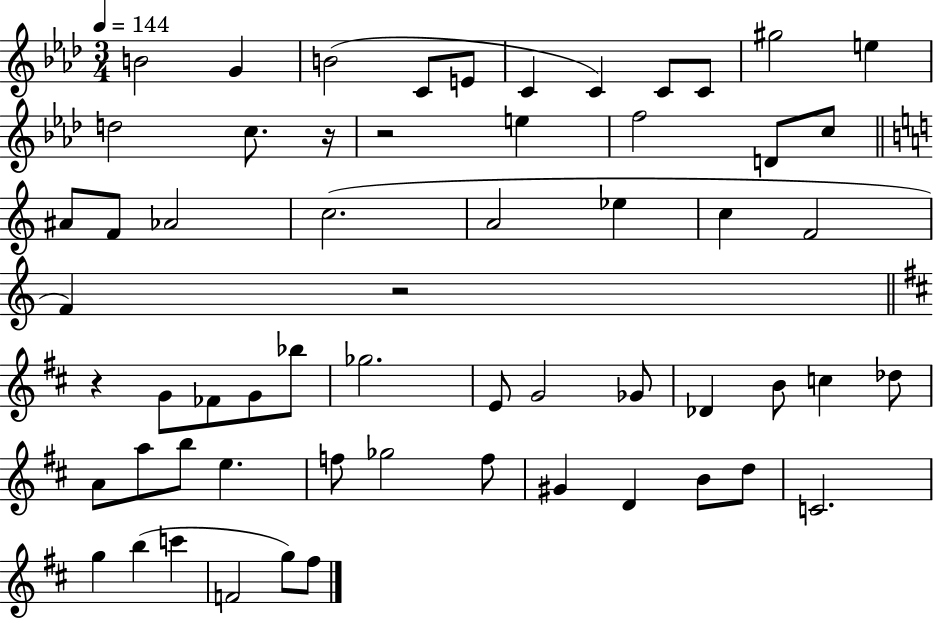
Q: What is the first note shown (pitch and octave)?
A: B4